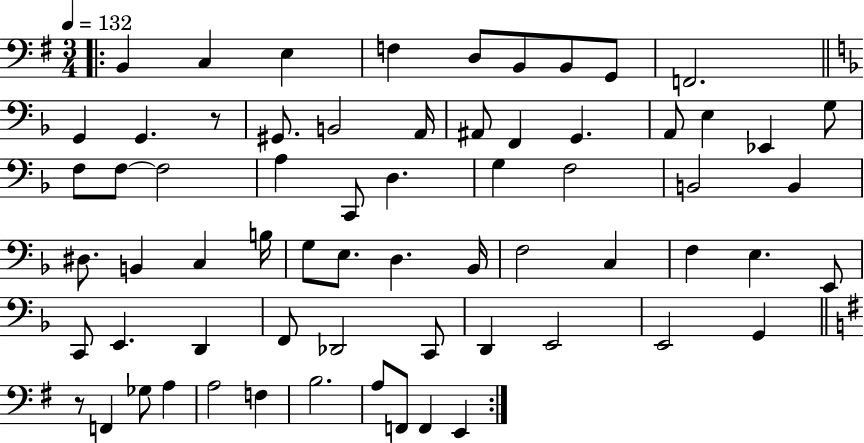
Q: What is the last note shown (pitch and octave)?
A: E2